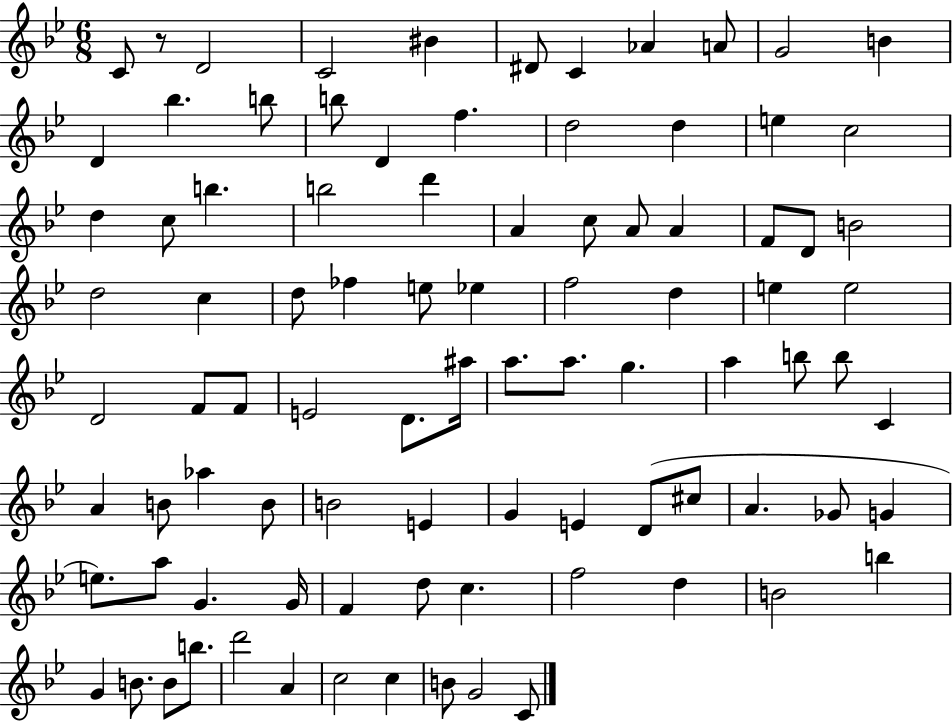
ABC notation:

X:1
T:
M:6/8
L:1/8
K:Bb
C z D4 | C4 ^B2 | ^D C2 _A2 =A | G4 =B2 |
D2 b3 =b | =b D2 f3 | d4 d2 | =e2 c4 |
d2 c =b3 | =b4 d'2 | A2 c A A2 | F D =B4 |
d4 c2 | d _f2 =e _e2 | f4 d2 | =e2 =e4 |
D4 F F | =E4 D3/2 ^a/2 | a3/2 a3/2 g3 | a2 =b =b C2 |
A2 =B _a2 =B | =B4 =E2 | G2 =E2 (D ^c | A3 _G =G2 |
=e3/2) a G3 G/2 | F2 d c3 | f4 d2 | =B4 =b2 |
G2 =B3/2 =B =b3/2 | d'4 A2 | c4 c2 | =B G4 C |]